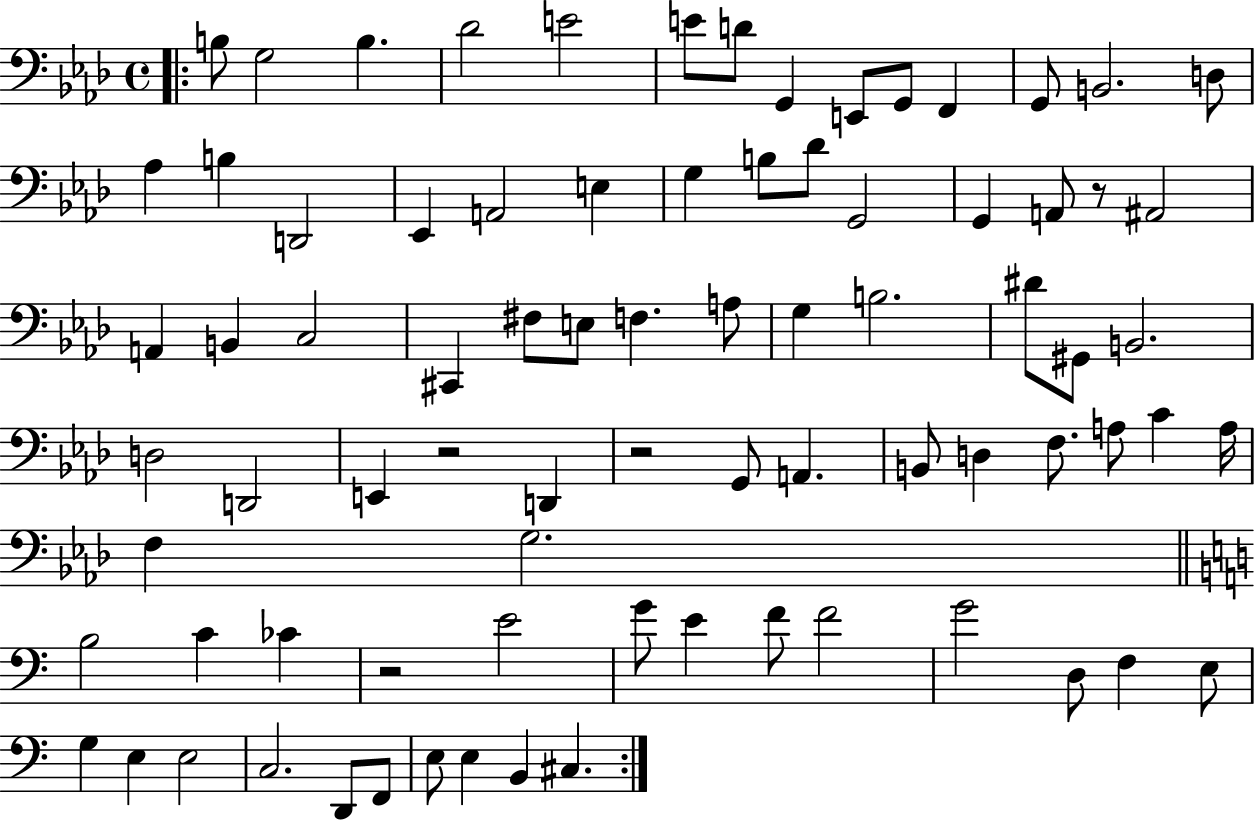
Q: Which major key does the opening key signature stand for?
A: Ab major